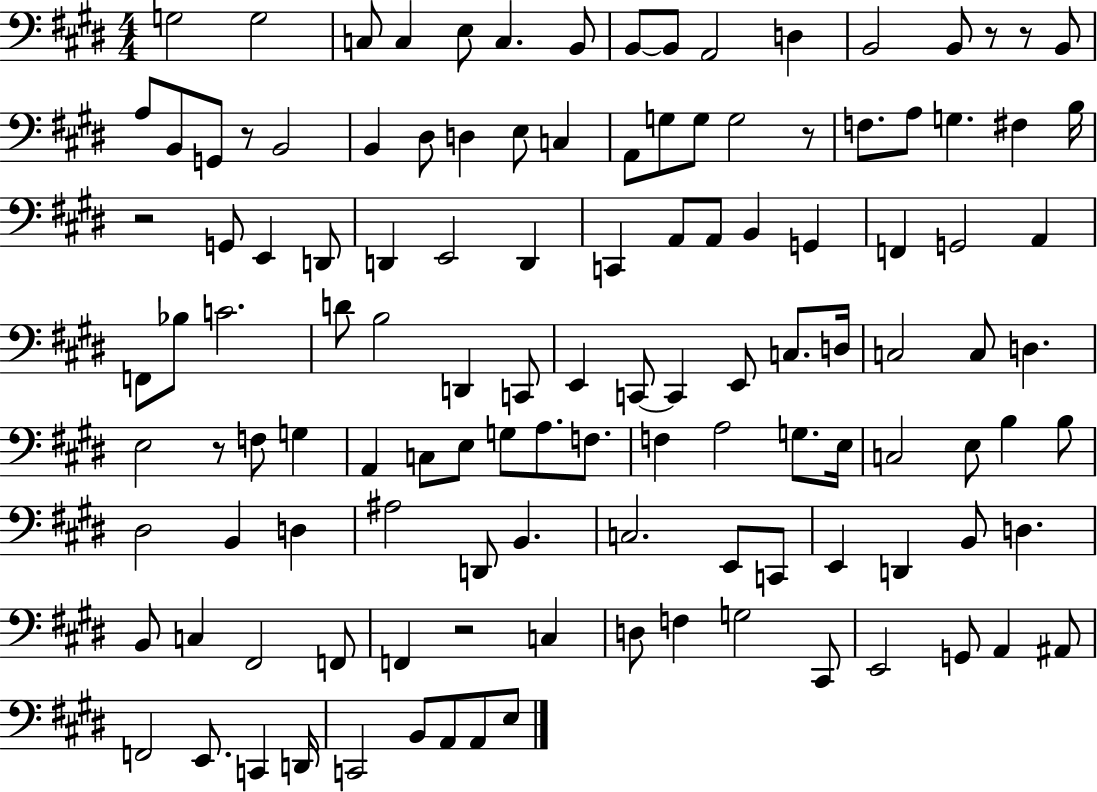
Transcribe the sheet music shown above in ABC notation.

X:1
T:
M:4/4
L:1/8
K:E clef=bass
=G,4 =G,4 | =C, =C,2 E, =C,3 B,, | B,,- B,, A,,4 =D,2 | B,,4 B,, z z B,, |
A, B,, =G,, z B,,4 | B,,2 D, =D,2 E, =C,2 | A,, =G, =G, =G,4 z | =F,3/2 A, =G,3 ^F,2 B,/2 |
z4 =G,, E,,2 =D,, | =D,,2 E,,4 =D,,2 | =C,,2 A,, A,, B,,2 =G,,2 | =F,,2 =G,,4 A,,2 |
=F,, _B, =C6 | =D B,4 =D,,2 =C,, | E,,2 =C,,- =C,,2 E,, =C,3/2 =D,/2 | =C,4 =C, =D,3 |
E,4 z =F, =G,2 | A,,2 =C, E, =G, A,3/2 =F,3/2 | =F,2 A,4 =G,3/2 E,/2 | =C,4 E, B,2 B, |
D,4 B,,2 =D,2 | ^A,4 =D,, B,,3 | =C,6 E,, =C,, | E,,2 =D,,2 B,, =D,3 |
B,, =C,2 F,,4 =F,, | =F,,2 z4 =C,2 | =D, =F,2 =G,4 C,, | E,,4 =G,, A,,2 ^A,, |
=F,,4 E,,3/2 =C,,2 =D,,/2 | =C,,4 B,, A,, A,, E, |]